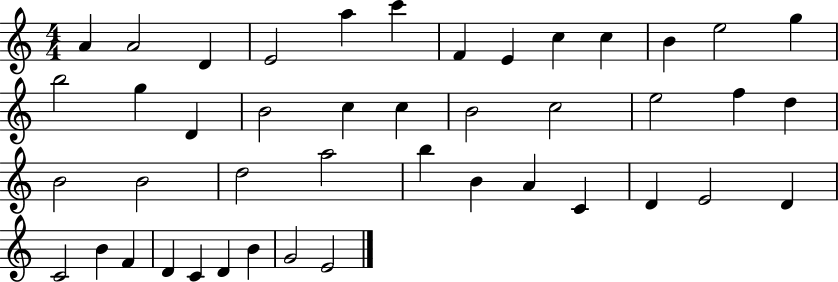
{
  \clef treble
  \numericTimeSignature
  \time 4/4
  \key c \major
  a'4 a'2 d'4 | e'2 a''4 c'''4 | f'4 e'4 c''4 c''4 | b'4 e''2 g''4 | \break b''2 g''4 d'4 | b'2 c''4 c''4 | b'2 c''2 | e''2 f''4 d''4 | \break b'2 b'2 | d''2 a''2 | b''4 b'4 a'4 c'4 | d'4 e'2 d'4 | \break c'2 b'4 f'4 | d'4 c'4 d'4 b'4 | g'2 e'2 | \bar "|."
}